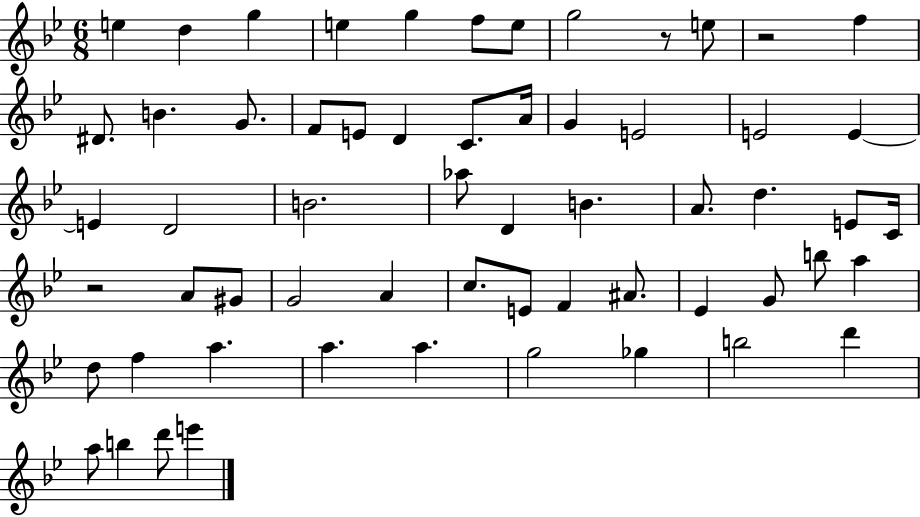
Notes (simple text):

E5/q D5/q G5/q E5/q G5/q F5/e E5/e G5/h R/e E5/e R/h F5/q D#4/e. B4/q. G4/e. F4/e E4/e D4/q C4/e. A4/s G4/q E4/h E4/h E4/q E4/q D4/h B4/h. Ab5/e D4/q B4/q. A4/e. D5/q. E4/e C4/s R/h A4/e G#4/e G4/h A4/q C5/e. E4/e F4/q A#4/e. Eb4/q G4/e B5/e A5/q D5/e F5/q A5/q. A5/q. A5/q. G5/h Gb5/q B5/h D6/q A5/e B5/q D6/e E6/q